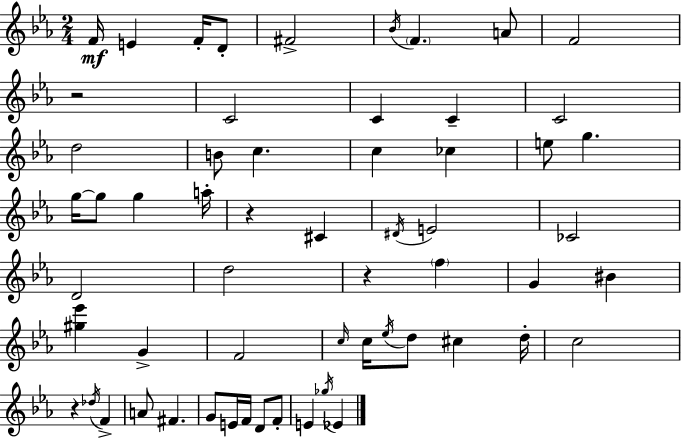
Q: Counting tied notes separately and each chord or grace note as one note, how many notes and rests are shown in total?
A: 59